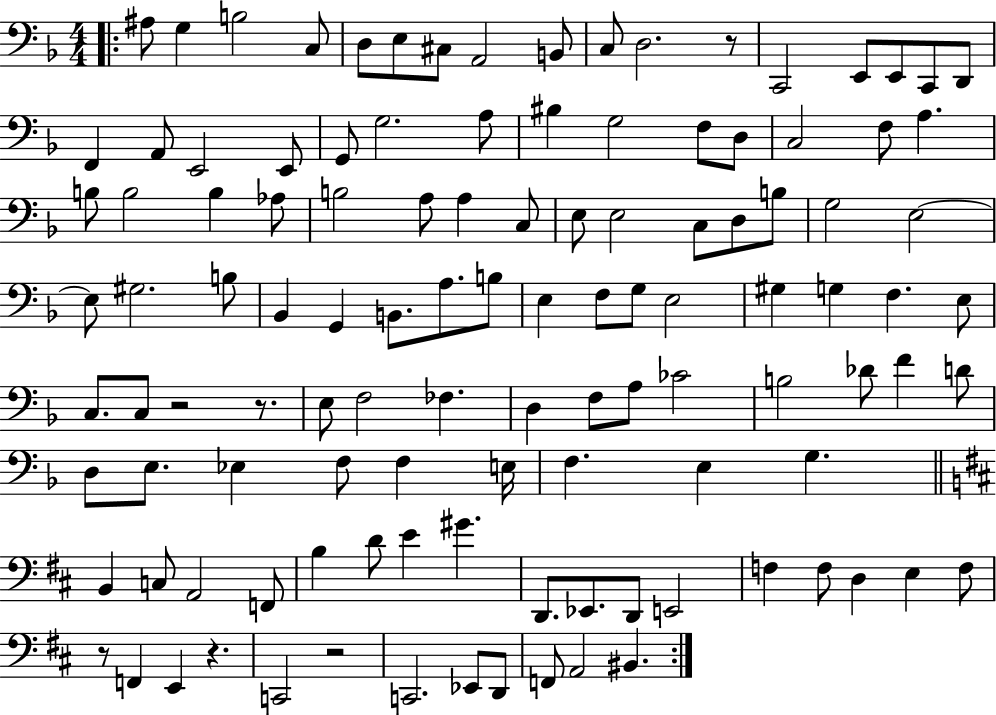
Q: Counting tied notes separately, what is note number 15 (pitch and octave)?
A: C2